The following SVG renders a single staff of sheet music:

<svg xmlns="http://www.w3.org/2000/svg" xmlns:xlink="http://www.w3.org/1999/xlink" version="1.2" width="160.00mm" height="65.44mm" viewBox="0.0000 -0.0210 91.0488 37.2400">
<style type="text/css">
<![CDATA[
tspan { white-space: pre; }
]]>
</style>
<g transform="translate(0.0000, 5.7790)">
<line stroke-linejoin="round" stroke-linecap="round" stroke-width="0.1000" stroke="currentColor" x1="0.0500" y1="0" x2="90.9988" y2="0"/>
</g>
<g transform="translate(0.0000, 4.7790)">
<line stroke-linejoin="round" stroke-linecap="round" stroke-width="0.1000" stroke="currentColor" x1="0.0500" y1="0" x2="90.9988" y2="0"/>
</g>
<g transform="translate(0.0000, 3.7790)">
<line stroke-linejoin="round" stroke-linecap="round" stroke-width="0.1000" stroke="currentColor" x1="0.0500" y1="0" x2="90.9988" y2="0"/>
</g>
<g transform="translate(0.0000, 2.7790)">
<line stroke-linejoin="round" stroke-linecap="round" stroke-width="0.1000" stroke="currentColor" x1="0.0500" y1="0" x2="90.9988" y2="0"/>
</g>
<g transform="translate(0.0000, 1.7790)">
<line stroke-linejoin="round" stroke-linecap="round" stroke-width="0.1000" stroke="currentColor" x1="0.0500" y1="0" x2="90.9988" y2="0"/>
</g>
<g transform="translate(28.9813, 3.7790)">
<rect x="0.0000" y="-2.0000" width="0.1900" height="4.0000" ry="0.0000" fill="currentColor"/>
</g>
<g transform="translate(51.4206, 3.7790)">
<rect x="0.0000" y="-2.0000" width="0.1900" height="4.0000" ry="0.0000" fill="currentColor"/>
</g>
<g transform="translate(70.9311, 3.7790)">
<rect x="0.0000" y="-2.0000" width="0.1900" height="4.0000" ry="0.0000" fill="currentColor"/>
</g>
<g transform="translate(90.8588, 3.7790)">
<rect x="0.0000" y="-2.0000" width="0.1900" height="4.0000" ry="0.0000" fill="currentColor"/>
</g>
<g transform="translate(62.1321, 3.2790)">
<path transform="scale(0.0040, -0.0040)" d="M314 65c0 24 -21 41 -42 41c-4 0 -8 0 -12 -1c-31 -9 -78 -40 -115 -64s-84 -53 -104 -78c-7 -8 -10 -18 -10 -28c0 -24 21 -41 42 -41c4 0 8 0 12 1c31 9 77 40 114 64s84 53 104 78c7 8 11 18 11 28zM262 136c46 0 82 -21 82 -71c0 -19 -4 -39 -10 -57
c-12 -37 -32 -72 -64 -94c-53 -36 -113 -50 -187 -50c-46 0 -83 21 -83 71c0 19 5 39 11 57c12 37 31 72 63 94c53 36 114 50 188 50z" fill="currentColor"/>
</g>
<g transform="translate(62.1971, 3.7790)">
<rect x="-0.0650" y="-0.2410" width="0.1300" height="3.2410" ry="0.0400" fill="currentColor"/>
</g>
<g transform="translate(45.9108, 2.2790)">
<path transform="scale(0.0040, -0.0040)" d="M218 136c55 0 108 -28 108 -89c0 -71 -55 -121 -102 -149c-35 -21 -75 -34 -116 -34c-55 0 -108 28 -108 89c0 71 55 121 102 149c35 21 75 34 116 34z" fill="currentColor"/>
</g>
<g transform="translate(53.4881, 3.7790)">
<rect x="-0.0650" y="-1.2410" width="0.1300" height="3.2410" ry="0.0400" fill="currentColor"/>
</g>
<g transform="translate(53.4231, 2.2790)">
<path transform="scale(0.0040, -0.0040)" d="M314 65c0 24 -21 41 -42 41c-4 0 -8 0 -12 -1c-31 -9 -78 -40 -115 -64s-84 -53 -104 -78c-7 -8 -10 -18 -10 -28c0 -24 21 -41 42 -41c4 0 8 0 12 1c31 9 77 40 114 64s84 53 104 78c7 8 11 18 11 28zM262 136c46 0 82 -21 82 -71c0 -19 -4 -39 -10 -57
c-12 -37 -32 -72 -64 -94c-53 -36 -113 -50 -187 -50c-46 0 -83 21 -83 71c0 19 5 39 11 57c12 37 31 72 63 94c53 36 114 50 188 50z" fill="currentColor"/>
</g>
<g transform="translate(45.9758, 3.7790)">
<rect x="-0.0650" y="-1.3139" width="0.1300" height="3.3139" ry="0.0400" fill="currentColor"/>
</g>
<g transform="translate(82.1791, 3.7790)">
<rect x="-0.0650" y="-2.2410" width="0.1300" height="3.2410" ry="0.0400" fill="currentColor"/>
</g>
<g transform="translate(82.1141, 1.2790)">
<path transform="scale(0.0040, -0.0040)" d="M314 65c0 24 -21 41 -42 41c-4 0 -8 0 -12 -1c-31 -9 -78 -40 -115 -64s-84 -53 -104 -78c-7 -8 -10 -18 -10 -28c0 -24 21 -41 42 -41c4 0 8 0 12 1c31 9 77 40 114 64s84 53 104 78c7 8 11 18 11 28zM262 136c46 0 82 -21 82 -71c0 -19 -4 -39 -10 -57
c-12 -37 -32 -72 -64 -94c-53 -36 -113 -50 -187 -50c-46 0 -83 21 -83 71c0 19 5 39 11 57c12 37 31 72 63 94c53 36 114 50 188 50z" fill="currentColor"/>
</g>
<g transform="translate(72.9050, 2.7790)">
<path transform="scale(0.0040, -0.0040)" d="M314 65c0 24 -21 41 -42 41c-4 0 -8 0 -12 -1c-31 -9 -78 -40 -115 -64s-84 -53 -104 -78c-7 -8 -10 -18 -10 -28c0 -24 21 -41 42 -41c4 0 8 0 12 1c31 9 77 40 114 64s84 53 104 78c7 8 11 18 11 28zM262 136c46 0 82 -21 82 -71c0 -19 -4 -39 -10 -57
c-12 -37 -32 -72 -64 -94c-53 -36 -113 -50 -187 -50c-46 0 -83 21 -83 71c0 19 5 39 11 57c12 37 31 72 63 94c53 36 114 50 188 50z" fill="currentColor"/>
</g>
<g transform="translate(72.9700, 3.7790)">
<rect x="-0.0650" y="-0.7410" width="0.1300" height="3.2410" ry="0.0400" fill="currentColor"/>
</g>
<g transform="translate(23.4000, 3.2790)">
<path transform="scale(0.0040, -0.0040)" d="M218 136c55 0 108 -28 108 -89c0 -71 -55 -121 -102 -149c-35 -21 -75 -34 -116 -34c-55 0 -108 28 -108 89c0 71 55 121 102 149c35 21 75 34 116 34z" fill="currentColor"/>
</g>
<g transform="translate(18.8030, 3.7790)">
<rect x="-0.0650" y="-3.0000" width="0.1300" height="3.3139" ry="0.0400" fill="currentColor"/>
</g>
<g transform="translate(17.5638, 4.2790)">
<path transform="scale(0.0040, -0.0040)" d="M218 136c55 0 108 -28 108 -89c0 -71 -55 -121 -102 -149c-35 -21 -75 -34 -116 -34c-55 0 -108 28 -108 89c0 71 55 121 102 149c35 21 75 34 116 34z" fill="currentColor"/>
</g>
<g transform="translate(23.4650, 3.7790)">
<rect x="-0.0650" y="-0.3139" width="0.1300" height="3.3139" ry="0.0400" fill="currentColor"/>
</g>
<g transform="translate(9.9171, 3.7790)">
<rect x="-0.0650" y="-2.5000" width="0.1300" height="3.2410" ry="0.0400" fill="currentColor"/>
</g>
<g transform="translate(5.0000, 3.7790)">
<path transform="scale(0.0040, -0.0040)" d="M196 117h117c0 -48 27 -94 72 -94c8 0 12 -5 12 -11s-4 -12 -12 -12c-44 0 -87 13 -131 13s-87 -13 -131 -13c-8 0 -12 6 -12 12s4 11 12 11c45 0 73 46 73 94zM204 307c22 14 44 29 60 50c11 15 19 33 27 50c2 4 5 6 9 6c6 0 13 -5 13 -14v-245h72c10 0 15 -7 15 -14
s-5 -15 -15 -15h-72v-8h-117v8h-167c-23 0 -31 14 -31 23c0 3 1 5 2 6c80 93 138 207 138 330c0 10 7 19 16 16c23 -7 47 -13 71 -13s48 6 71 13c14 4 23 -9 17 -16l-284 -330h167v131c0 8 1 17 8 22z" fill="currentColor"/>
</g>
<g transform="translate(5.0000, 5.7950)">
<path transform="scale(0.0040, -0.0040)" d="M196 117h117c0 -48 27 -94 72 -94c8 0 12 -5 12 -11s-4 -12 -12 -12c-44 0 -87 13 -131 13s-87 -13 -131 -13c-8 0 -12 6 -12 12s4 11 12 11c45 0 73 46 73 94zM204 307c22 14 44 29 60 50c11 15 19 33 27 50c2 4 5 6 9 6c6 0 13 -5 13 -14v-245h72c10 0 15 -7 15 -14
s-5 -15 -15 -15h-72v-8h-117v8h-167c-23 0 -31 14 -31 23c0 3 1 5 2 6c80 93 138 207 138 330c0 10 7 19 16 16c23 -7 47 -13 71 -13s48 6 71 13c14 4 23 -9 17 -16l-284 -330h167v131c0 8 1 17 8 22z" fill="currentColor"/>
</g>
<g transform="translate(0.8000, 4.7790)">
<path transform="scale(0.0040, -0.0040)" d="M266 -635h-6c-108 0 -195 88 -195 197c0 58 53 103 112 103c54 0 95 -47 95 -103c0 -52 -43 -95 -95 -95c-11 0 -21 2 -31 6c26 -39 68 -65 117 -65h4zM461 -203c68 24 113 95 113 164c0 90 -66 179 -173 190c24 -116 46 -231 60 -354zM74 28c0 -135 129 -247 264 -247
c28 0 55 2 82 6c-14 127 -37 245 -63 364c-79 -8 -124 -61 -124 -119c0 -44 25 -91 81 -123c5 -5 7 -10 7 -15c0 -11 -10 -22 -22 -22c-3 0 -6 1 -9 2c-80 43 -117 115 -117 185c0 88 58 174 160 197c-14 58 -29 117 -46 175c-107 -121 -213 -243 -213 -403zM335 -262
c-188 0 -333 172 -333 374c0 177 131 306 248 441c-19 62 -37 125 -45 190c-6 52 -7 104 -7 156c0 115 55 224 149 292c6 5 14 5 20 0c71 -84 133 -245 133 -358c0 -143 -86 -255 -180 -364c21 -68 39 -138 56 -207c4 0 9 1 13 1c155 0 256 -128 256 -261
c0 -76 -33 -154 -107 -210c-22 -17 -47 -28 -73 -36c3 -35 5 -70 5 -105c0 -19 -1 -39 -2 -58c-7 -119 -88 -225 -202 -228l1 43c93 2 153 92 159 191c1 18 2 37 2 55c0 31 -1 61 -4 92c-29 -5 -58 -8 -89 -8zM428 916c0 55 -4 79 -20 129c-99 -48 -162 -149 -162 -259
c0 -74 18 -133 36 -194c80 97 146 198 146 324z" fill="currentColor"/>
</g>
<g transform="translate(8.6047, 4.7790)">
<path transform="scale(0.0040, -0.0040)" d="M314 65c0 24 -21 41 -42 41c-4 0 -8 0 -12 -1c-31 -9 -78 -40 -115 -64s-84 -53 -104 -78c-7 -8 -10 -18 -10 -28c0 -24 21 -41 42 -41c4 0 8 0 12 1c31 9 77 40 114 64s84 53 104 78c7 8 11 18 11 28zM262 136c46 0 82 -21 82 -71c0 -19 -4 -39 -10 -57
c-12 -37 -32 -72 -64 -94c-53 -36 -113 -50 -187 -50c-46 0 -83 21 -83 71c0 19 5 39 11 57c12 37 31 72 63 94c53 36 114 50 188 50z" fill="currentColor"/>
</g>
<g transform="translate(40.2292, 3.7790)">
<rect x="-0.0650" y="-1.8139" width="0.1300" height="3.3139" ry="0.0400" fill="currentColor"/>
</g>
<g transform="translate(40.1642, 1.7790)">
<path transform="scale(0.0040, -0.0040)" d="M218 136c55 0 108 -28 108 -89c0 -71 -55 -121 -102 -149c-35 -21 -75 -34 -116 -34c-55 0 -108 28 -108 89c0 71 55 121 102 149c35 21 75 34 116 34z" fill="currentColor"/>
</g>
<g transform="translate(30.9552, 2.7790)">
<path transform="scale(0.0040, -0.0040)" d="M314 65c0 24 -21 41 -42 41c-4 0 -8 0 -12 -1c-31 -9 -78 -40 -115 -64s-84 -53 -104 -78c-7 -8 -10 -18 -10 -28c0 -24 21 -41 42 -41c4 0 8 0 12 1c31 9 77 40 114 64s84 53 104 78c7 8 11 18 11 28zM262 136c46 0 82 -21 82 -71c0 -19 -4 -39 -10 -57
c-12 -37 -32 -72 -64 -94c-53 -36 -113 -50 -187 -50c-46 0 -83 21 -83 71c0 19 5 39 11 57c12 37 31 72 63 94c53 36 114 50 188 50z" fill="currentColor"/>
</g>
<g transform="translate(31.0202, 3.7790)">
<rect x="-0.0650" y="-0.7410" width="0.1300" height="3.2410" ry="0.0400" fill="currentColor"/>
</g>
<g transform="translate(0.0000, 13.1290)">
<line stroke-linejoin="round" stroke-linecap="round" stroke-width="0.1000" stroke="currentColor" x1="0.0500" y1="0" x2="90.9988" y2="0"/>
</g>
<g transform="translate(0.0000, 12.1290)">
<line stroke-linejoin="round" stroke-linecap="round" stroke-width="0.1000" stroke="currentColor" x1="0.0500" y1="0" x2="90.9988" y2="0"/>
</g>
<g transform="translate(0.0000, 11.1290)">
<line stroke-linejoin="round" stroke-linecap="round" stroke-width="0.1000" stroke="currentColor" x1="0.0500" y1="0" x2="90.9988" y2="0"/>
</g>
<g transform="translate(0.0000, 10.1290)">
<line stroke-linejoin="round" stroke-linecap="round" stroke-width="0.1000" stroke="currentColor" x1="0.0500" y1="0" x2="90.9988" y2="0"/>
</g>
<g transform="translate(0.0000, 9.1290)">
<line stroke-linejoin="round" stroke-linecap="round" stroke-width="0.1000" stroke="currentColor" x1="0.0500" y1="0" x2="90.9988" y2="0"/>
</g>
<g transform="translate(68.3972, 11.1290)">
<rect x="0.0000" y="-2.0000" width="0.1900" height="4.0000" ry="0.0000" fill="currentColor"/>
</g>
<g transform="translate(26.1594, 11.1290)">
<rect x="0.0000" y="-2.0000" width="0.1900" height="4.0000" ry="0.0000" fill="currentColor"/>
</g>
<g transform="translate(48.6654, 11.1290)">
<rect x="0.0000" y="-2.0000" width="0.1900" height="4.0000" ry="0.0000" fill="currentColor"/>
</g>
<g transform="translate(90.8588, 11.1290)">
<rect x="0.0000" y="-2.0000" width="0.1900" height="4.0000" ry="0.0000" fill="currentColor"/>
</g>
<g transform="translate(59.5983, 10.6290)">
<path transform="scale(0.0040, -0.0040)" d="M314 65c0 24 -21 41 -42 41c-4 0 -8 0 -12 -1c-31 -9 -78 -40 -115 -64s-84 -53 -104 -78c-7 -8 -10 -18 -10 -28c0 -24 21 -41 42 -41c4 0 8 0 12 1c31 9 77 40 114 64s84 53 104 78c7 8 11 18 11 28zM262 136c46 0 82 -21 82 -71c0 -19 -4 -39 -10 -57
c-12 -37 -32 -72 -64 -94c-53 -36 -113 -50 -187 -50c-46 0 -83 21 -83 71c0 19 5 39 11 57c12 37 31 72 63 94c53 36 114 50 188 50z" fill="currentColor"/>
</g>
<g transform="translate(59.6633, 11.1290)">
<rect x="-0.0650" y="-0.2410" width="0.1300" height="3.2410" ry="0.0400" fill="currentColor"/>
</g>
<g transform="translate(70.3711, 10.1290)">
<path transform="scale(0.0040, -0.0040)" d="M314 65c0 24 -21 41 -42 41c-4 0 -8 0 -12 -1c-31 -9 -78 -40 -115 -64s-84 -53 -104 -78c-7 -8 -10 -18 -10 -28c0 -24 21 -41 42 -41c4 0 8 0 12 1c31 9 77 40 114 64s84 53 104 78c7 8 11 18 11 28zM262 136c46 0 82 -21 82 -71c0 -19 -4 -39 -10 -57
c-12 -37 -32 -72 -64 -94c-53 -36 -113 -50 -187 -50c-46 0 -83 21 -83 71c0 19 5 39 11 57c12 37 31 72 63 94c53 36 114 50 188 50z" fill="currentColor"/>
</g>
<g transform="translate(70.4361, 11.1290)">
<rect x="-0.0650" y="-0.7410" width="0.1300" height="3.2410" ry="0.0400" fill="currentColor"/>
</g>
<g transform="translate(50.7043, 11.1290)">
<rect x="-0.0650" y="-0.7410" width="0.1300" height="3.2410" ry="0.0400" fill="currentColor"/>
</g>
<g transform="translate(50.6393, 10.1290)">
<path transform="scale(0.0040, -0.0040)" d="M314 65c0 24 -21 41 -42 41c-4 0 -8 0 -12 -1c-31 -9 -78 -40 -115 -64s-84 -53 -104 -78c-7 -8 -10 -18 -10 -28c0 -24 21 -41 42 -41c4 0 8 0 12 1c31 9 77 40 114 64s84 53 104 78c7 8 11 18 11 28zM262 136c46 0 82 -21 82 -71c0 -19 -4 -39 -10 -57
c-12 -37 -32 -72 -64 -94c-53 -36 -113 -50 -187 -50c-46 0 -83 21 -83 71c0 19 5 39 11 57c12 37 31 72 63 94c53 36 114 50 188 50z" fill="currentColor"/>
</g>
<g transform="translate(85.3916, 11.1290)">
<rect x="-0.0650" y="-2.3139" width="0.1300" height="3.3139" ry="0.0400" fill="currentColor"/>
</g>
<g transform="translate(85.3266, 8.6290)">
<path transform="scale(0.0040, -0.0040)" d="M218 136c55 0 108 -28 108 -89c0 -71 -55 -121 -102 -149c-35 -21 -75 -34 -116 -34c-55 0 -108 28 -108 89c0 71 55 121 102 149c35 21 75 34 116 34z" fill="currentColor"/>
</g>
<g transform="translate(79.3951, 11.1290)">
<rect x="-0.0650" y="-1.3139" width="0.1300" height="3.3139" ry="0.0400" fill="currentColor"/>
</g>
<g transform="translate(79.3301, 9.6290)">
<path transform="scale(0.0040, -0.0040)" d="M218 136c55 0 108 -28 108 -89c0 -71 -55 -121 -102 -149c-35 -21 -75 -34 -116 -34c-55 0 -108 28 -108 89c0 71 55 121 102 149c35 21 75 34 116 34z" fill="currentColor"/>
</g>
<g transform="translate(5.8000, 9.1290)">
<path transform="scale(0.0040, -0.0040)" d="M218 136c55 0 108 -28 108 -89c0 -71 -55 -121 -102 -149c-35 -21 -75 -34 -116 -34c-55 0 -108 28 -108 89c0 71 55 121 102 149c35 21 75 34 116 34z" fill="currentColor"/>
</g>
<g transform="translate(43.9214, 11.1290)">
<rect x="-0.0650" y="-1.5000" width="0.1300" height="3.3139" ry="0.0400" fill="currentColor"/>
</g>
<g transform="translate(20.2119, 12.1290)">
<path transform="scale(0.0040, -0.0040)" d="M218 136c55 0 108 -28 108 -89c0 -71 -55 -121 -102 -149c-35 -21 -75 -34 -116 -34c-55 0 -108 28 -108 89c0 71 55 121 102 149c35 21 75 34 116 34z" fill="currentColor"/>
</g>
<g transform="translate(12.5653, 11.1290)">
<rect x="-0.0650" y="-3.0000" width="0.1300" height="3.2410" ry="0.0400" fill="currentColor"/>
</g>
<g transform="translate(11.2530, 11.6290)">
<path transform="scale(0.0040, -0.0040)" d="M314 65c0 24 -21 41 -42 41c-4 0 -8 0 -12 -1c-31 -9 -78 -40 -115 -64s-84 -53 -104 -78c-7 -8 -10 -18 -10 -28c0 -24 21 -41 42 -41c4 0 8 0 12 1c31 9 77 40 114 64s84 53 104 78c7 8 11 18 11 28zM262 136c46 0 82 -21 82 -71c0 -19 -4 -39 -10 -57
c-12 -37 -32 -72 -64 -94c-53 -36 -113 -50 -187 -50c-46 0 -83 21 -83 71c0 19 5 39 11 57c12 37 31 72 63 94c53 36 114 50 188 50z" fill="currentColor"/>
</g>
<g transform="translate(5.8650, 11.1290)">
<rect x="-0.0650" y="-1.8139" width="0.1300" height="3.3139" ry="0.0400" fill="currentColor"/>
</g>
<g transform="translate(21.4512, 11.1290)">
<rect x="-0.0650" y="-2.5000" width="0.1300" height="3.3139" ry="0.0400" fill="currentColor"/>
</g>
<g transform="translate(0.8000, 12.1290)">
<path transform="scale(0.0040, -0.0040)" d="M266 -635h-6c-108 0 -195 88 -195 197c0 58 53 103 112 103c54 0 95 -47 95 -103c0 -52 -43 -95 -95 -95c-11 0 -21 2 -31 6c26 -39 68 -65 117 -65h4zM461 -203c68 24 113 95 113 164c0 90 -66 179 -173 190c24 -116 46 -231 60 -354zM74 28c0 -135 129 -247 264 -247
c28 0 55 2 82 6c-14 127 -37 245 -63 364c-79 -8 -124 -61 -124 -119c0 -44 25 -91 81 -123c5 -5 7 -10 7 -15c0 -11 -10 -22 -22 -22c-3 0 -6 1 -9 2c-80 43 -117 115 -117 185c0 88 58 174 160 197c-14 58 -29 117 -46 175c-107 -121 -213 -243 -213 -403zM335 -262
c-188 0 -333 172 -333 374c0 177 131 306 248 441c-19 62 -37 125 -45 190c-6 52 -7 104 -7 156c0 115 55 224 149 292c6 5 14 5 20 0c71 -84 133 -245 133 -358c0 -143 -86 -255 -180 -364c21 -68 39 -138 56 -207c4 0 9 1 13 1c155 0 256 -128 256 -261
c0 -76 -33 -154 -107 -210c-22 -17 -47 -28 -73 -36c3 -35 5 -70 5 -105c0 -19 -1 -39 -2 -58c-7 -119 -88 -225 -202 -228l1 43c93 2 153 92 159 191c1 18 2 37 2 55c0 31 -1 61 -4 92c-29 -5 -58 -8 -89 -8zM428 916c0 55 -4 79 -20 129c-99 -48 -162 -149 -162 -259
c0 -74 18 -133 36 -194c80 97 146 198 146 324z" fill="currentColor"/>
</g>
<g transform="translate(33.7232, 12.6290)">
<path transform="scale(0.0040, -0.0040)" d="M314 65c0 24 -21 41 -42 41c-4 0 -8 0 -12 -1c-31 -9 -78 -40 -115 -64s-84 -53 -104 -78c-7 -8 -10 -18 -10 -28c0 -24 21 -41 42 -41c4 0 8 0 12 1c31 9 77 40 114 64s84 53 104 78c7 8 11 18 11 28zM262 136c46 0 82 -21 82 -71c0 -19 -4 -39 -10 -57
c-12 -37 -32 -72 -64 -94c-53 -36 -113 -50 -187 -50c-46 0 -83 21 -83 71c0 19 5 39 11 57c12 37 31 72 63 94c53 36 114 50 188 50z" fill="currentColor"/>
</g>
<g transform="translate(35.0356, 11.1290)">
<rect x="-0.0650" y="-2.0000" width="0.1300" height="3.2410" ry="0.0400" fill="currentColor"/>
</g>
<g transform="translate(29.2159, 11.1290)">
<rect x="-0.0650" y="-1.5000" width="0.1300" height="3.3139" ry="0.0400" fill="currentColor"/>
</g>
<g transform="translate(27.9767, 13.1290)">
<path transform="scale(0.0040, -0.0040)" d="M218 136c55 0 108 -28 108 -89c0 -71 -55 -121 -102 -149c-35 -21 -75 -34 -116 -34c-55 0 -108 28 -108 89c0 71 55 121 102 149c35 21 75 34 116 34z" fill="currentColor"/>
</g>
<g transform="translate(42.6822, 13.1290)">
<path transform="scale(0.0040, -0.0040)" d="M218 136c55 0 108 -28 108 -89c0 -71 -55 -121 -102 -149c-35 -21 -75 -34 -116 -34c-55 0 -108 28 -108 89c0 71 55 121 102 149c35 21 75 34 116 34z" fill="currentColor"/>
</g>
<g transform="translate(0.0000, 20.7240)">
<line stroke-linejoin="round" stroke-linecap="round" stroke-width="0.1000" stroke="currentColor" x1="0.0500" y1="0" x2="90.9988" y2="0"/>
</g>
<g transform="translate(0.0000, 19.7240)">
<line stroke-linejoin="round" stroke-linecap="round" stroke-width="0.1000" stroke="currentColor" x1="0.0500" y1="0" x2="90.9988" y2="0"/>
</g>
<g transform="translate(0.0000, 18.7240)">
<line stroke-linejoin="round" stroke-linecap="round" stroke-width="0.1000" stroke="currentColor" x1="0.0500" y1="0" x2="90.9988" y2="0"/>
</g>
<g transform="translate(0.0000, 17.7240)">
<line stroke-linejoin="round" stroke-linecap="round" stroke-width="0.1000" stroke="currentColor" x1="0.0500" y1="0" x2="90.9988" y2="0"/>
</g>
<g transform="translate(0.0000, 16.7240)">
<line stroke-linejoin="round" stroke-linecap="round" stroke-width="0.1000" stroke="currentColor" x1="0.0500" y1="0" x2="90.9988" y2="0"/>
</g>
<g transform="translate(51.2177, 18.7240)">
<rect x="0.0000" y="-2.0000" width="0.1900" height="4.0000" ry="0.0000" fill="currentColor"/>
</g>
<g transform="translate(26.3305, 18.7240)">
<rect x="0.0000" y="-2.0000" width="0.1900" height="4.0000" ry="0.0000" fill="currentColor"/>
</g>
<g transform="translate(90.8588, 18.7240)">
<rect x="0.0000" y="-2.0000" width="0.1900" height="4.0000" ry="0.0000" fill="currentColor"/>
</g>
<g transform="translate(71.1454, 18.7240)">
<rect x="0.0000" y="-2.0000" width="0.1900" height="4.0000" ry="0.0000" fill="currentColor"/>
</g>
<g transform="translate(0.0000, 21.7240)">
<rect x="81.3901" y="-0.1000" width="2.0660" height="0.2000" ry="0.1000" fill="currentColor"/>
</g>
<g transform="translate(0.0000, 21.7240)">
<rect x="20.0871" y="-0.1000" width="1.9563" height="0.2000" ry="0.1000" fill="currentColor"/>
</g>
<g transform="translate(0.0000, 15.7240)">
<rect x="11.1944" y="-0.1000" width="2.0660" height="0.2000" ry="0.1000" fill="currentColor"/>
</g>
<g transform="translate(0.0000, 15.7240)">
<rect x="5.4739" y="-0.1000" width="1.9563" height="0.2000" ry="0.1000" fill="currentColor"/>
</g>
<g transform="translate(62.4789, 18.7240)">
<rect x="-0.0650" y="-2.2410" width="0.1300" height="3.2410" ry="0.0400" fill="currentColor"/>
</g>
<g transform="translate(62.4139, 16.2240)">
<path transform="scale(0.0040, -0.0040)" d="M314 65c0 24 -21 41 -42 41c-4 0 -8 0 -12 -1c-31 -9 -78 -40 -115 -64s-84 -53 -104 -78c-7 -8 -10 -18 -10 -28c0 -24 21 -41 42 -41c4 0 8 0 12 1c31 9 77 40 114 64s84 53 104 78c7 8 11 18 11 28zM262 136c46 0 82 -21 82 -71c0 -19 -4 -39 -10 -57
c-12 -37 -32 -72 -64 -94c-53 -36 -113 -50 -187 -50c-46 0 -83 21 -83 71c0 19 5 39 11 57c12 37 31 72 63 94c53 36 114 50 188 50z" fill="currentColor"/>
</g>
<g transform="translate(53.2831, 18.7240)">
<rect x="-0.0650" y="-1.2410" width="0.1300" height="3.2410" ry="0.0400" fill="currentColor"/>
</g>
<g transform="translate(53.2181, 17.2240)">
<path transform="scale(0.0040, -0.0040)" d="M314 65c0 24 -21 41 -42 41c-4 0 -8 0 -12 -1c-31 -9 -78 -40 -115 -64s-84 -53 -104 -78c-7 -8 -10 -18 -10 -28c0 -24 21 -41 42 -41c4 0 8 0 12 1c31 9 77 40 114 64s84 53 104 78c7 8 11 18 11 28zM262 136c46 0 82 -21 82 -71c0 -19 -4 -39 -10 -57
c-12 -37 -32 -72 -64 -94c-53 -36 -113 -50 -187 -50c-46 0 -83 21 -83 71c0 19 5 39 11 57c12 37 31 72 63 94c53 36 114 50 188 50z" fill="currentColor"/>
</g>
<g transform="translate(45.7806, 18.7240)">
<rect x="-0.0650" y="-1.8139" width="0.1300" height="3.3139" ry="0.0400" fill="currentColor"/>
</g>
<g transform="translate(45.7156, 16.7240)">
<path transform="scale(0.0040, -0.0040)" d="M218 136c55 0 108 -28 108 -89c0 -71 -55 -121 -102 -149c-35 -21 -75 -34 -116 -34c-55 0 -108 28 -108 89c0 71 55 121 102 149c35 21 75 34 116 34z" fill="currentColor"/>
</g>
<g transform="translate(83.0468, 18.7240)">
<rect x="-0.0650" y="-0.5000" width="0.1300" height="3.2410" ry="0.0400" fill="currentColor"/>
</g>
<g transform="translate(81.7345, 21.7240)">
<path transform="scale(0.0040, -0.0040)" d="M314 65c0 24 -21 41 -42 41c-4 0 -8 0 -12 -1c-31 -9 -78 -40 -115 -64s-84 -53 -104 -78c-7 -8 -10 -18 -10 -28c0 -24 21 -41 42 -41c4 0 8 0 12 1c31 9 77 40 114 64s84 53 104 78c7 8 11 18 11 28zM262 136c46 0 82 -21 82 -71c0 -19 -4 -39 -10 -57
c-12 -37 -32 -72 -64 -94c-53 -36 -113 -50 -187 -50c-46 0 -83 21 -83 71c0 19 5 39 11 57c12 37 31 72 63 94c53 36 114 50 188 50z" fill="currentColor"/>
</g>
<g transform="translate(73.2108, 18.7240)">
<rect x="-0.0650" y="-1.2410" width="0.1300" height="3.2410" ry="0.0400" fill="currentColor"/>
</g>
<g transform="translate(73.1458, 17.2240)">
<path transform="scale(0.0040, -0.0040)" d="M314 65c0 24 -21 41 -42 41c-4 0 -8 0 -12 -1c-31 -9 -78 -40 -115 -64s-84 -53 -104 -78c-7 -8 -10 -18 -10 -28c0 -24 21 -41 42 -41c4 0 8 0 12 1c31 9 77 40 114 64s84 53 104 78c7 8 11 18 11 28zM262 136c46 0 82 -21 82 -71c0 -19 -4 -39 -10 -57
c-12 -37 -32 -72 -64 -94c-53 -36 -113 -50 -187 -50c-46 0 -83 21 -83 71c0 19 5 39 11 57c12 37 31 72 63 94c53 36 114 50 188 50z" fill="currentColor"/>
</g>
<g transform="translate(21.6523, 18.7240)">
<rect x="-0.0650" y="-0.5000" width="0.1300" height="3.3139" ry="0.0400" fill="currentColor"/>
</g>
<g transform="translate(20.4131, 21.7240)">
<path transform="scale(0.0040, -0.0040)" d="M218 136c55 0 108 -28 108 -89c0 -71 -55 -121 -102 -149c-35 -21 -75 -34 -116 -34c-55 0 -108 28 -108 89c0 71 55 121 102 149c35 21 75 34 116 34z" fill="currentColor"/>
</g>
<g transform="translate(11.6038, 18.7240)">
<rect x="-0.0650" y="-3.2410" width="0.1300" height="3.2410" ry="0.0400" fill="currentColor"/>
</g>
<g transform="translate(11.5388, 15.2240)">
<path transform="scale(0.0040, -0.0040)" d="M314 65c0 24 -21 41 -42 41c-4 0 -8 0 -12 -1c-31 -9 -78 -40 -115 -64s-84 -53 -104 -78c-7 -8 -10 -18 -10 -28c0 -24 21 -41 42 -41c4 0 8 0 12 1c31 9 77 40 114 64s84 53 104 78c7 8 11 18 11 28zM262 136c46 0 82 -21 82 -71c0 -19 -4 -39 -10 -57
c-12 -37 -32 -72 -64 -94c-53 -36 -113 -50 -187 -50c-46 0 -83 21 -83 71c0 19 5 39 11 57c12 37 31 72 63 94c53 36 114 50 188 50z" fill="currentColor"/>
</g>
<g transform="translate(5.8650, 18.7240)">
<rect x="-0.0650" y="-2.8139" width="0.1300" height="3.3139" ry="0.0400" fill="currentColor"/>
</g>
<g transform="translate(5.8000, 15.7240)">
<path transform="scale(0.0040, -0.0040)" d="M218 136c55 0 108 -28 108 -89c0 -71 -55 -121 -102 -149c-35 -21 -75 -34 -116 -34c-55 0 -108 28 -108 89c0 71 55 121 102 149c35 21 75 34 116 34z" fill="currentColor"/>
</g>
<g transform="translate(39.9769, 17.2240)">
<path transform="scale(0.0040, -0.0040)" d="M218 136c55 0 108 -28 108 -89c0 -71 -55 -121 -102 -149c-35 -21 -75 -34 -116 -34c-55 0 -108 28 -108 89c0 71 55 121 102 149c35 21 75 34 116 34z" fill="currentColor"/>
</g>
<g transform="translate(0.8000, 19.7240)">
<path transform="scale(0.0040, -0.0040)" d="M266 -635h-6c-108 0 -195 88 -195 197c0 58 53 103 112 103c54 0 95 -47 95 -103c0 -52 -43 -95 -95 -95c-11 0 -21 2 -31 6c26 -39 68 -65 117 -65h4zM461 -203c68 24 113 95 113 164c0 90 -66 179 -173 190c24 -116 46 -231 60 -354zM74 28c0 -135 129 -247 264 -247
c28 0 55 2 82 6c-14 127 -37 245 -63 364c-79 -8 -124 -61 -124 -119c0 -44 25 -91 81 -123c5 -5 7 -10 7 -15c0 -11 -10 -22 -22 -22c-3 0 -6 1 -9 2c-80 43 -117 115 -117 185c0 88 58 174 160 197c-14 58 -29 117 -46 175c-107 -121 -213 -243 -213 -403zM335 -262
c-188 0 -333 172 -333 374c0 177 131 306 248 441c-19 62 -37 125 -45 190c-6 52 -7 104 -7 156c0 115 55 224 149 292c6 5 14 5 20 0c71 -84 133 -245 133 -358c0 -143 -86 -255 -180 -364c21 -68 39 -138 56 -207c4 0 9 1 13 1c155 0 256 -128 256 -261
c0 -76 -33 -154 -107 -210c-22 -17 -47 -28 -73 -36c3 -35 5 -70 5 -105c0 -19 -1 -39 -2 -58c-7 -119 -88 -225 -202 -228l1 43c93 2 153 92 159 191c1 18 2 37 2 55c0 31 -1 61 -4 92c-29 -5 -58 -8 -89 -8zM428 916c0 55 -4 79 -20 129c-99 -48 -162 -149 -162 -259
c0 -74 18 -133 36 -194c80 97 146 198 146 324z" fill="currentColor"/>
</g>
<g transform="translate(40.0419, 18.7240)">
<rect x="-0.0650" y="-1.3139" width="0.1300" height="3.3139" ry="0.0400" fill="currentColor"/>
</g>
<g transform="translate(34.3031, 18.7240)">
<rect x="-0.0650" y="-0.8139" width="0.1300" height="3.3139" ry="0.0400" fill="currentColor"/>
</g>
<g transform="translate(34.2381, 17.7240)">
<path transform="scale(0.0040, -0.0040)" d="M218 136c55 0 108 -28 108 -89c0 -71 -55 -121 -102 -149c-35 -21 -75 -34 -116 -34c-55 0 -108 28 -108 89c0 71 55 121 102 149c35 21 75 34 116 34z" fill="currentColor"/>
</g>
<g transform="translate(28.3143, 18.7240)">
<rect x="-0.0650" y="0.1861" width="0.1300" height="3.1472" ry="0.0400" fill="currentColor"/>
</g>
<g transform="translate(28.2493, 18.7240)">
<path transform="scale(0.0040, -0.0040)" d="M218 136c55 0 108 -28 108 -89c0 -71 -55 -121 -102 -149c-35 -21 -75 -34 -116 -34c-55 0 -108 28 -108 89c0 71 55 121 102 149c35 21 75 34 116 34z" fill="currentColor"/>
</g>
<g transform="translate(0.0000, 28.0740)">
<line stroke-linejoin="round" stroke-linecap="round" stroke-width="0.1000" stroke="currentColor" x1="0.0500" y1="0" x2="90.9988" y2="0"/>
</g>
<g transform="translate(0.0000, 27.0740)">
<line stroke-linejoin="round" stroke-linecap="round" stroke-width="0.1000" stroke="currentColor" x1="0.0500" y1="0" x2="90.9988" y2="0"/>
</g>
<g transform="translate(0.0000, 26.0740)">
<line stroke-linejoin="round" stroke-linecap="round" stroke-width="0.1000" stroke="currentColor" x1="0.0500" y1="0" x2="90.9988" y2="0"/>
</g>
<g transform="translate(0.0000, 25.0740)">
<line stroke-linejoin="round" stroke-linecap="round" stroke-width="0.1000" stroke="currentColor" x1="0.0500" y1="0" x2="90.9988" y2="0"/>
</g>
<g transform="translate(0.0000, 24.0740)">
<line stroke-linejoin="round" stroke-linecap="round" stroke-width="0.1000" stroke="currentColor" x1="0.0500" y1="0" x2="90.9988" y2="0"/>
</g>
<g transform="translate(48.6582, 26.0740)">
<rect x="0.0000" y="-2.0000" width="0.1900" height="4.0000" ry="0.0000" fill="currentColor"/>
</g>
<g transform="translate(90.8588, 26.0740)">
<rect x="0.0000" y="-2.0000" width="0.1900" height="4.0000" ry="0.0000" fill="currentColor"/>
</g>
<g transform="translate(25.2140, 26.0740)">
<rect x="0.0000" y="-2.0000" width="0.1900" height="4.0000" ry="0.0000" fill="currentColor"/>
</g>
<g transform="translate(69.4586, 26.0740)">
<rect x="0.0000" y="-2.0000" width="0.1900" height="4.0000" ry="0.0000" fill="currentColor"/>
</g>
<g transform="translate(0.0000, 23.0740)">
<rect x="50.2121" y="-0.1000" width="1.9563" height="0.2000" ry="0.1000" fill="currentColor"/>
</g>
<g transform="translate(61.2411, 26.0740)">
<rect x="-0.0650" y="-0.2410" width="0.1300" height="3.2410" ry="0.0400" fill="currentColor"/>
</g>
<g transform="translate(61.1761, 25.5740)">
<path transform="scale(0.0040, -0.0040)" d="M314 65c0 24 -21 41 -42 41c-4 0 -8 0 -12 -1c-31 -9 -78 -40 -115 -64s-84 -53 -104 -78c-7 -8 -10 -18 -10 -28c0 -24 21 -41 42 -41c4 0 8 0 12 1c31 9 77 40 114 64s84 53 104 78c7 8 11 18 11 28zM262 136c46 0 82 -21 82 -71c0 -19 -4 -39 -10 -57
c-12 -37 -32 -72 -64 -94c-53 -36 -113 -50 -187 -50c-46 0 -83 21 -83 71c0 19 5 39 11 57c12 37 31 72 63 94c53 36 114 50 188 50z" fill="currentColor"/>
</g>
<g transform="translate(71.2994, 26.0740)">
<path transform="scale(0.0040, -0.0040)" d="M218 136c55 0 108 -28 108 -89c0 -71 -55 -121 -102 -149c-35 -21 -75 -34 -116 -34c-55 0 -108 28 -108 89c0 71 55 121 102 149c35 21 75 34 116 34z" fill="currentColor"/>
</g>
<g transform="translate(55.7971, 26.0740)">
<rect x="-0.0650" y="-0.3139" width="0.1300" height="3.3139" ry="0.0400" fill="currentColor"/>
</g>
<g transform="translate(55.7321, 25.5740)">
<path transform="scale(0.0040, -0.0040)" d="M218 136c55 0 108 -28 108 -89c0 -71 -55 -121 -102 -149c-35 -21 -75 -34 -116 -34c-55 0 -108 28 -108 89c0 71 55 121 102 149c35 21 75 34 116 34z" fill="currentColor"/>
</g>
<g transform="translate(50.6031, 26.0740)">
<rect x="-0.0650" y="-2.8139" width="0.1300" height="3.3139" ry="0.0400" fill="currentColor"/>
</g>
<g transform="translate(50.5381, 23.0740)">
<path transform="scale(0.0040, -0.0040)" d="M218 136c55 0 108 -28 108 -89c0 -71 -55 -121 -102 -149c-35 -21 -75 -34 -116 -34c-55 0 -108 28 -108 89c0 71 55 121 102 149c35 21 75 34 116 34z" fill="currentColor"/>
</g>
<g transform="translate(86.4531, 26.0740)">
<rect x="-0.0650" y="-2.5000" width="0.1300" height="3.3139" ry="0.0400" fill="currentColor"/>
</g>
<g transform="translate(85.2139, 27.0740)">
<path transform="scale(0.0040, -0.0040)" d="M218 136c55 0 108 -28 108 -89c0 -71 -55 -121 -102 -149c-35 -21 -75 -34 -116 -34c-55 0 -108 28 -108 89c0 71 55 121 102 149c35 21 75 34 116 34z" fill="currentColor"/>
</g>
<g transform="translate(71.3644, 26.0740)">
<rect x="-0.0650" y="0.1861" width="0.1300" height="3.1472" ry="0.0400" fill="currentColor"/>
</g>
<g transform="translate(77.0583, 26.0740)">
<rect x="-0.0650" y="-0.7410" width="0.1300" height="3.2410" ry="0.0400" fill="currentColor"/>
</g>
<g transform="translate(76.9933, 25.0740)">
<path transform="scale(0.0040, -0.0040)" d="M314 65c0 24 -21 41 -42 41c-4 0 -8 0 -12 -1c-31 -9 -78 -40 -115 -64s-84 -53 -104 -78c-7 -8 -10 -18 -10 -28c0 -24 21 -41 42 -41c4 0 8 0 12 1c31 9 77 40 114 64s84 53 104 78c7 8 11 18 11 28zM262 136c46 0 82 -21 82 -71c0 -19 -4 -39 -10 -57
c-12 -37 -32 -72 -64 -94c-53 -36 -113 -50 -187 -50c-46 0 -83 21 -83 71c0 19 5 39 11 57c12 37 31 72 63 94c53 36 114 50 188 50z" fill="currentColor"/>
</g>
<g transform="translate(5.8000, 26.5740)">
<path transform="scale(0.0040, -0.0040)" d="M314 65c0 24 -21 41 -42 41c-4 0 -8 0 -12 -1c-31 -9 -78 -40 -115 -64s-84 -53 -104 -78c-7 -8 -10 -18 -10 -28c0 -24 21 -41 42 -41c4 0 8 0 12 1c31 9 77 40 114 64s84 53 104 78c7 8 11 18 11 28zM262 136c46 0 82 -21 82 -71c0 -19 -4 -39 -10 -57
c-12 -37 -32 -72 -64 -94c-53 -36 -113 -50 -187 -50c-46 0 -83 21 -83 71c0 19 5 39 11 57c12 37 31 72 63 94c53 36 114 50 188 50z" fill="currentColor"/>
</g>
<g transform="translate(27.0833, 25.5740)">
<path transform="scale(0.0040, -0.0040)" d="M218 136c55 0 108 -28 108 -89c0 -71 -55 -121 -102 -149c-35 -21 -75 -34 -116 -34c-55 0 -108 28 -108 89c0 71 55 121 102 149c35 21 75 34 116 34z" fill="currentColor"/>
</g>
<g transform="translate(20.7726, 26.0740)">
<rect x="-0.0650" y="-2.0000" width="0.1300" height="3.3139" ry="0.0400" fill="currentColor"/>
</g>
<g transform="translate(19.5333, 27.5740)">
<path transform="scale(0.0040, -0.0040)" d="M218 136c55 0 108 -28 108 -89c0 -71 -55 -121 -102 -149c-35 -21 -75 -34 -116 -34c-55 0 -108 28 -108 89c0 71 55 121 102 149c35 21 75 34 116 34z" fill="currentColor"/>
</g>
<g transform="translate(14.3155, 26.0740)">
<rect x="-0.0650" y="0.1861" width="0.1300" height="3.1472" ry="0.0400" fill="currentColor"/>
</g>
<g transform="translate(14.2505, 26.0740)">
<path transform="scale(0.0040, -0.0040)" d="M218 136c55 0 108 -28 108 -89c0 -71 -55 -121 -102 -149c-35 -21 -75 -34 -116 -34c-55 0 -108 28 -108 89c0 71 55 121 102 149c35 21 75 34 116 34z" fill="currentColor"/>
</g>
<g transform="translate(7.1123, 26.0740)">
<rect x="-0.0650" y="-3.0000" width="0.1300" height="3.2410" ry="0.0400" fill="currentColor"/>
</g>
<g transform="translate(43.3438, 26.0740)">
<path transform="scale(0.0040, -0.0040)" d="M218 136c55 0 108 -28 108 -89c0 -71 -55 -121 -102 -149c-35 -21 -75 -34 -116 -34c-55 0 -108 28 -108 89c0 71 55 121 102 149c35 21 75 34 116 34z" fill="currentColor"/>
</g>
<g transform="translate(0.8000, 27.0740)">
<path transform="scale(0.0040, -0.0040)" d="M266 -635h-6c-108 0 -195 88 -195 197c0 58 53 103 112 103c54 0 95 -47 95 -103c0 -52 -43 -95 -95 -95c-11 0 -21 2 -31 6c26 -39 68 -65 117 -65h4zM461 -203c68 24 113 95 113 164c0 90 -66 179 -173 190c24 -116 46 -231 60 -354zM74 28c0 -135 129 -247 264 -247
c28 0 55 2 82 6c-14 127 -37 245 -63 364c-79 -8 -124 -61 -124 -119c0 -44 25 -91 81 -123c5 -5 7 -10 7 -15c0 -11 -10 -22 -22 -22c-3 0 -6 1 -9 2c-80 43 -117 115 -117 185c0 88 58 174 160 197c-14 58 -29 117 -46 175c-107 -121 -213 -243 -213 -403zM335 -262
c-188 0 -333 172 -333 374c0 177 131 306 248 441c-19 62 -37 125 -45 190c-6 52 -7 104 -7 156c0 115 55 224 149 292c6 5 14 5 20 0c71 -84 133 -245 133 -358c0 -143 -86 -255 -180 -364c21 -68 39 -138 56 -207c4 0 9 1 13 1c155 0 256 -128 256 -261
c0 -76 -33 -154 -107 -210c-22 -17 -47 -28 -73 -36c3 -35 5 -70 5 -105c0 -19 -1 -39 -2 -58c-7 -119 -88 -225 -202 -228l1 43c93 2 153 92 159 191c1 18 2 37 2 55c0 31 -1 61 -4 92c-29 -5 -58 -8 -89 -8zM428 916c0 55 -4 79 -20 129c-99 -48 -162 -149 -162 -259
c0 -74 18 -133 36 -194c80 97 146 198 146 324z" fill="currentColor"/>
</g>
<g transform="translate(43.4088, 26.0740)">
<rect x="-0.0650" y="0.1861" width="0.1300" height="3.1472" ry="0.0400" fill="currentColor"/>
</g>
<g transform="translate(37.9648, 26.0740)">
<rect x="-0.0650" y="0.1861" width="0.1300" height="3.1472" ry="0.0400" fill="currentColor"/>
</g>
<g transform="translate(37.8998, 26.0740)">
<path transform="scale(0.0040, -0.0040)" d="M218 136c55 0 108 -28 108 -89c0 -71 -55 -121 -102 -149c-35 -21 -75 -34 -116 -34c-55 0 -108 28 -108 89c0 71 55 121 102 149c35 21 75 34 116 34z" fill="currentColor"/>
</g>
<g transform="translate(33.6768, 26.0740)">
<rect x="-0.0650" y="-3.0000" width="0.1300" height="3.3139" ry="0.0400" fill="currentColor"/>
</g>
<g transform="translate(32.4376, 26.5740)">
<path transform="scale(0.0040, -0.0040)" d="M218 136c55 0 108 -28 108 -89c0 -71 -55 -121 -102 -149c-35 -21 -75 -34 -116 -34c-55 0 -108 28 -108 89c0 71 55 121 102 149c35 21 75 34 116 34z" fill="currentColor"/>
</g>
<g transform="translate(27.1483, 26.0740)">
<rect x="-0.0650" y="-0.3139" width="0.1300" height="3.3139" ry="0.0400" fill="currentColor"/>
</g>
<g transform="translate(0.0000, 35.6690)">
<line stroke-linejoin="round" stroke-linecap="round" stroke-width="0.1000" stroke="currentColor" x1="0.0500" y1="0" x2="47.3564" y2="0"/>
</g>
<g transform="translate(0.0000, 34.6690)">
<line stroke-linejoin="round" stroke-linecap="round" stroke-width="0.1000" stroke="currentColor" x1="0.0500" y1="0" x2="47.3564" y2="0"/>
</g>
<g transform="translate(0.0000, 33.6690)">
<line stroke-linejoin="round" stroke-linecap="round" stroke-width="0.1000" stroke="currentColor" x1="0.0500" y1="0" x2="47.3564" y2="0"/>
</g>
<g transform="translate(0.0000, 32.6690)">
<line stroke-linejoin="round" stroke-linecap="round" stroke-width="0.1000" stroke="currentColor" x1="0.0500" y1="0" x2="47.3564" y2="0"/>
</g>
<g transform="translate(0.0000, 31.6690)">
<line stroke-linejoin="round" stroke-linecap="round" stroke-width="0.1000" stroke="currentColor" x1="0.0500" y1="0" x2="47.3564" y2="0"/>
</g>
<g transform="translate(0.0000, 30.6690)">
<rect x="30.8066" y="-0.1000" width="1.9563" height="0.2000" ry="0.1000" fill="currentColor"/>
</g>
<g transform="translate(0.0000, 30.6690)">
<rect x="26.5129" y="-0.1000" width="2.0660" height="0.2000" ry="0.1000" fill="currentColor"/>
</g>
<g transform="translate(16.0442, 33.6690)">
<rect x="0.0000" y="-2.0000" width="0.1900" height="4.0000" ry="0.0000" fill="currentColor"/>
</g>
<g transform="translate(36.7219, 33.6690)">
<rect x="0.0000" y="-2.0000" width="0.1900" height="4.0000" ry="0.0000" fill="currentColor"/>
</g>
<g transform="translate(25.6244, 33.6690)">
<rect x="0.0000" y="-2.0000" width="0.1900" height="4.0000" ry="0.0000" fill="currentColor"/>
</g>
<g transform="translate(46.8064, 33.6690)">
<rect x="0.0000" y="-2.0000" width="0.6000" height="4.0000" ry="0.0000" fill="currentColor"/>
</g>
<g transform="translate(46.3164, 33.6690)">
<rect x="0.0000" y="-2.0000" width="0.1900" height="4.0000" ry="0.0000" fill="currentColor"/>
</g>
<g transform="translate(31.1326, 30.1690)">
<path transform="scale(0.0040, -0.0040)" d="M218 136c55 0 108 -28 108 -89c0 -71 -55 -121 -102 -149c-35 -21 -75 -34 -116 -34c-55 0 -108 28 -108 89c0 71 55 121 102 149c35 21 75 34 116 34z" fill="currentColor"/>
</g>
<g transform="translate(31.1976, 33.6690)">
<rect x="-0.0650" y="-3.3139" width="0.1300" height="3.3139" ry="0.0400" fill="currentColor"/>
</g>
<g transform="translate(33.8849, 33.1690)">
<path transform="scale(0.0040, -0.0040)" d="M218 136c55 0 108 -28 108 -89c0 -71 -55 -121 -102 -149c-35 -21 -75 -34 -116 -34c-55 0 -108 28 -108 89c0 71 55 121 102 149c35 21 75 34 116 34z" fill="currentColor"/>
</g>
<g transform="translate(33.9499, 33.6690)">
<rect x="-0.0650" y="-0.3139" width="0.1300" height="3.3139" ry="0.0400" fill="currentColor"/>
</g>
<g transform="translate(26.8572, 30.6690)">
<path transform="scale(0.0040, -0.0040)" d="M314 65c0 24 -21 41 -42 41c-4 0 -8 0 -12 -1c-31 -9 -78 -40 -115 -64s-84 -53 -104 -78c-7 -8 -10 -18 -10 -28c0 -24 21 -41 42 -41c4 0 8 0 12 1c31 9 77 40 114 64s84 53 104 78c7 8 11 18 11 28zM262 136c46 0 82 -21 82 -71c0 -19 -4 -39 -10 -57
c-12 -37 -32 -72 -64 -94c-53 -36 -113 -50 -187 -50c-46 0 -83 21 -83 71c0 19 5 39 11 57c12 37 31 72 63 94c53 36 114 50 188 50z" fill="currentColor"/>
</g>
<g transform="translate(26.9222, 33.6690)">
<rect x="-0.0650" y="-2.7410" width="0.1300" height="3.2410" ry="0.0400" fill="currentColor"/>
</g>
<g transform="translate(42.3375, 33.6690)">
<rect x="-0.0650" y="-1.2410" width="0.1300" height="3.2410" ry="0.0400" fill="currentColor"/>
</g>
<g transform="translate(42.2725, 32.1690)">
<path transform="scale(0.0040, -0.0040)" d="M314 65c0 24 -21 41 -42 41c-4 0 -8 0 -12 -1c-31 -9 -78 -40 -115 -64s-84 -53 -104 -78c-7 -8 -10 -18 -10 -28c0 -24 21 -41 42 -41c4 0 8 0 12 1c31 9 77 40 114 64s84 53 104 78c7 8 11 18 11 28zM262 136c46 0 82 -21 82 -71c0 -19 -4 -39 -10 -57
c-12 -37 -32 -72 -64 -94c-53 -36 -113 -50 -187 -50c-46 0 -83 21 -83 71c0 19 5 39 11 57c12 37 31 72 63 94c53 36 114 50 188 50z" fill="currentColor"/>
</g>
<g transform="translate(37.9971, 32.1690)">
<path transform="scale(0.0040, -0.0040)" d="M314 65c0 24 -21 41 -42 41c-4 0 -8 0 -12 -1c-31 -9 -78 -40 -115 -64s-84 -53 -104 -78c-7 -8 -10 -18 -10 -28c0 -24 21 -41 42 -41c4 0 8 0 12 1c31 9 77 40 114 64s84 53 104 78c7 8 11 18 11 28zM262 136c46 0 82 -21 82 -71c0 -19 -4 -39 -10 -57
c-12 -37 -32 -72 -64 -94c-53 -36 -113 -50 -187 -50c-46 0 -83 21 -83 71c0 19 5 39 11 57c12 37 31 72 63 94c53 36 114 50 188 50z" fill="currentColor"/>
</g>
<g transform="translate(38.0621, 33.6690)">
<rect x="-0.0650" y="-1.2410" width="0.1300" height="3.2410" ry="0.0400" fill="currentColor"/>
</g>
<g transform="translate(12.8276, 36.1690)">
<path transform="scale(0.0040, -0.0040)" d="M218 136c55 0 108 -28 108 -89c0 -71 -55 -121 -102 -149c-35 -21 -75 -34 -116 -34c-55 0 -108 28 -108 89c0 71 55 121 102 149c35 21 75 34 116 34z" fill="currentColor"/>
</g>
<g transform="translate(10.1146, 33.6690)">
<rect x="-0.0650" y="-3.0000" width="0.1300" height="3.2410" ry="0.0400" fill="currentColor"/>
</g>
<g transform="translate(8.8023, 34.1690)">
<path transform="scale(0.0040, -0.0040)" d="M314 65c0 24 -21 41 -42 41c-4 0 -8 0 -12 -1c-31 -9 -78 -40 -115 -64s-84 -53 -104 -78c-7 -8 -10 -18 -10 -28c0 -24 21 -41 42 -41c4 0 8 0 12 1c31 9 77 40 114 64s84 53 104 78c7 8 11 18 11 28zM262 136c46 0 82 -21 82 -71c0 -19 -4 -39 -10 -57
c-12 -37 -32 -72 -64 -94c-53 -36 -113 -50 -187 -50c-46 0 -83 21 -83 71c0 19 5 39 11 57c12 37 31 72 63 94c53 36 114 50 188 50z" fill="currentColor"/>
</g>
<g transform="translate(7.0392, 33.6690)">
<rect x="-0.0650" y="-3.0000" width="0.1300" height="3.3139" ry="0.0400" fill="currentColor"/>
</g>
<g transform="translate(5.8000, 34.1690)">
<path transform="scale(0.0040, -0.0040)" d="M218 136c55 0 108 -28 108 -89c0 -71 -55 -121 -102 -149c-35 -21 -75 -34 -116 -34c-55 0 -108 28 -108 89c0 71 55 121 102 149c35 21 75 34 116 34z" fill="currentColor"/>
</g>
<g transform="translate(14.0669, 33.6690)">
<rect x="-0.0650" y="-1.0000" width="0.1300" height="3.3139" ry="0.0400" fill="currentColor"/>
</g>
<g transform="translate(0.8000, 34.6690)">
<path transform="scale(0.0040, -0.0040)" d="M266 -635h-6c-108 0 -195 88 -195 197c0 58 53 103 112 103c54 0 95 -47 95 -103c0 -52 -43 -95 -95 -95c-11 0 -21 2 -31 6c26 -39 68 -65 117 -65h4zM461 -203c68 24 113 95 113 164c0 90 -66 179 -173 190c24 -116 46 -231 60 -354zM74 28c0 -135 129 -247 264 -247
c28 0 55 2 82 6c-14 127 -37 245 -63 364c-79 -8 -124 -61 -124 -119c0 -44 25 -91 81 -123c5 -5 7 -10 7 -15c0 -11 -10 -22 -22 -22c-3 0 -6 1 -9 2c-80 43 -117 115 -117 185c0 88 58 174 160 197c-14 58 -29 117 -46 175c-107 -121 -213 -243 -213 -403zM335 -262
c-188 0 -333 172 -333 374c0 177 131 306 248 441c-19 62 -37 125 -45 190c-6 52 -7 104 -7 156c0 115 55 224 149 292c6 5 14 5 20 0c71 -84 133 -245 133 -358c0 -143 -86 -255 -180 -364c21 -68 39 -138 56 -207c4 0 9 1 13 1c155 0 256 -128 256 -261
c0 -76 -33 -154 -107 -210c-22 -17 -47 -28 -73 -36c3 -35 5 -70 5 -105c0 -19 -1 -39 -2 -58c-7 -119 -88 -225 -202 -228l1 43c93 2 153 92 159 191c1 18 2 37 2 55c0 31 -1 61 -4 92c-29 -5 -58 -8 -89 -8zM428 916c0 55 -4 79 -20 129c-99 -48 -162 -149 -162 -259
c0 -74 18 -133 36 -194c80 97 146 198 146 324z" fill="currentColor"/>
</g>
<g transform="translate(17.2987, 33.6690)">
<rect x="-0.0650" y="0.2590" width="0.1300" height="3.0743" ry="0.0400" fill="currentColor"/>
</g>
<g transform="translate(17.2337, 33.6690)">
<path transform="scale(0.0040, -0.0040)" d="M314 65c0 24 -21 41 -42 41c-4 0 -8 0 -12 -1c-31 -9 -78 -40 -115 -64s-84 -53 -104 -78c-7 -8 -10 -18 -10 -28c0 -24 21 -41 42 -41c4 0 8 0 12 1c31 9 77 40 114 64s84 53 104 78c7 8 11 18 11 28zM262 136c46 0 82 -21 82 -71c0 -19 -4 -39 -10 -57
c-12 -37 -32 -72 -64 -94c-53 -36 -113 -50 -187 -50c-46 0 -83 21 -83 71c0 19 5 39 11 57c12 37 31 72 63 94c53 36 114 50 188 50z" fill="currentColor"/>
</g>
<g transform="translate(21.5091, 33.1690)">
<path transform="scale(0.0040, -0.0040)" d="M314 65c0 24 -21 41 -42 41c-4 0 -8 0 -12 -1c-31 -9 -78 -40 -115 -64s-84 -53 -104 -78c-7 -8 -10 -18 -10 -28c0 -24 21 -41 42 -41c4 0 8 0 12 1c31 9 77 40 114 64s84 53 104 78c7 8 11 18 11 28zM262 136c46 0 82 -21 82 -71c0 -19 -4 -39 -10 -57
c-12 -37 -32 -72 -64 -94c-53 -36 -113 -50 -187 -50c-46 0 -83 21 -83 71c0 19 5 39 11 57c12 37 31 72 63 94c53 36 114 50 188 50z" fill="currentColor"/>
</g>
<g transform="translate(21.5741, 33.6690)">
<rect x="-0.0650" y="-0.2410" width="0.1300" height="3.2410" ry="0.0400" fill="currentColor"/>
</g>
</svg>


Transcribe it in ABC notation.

X:1
T:
M:4/4
L:1/8
K:C
G4 A2 c2 | d4 f2 e2 | e4 c4 | d4 g4 |
f2 A4 G2 | E2 F4 E2 | d4 c4 | d4 e2 g2 |
a2 b4 C2 | B2 d2 e2 f2 | e4 g4 | e4 C4 |
A4 B2 F2 | c2 A2 B2 B2 | a2 c2 c4 | B2 d4 G2 |
A2 A4 D2 | B4 c4 | a4 b2 c2 | e4 e4 |]